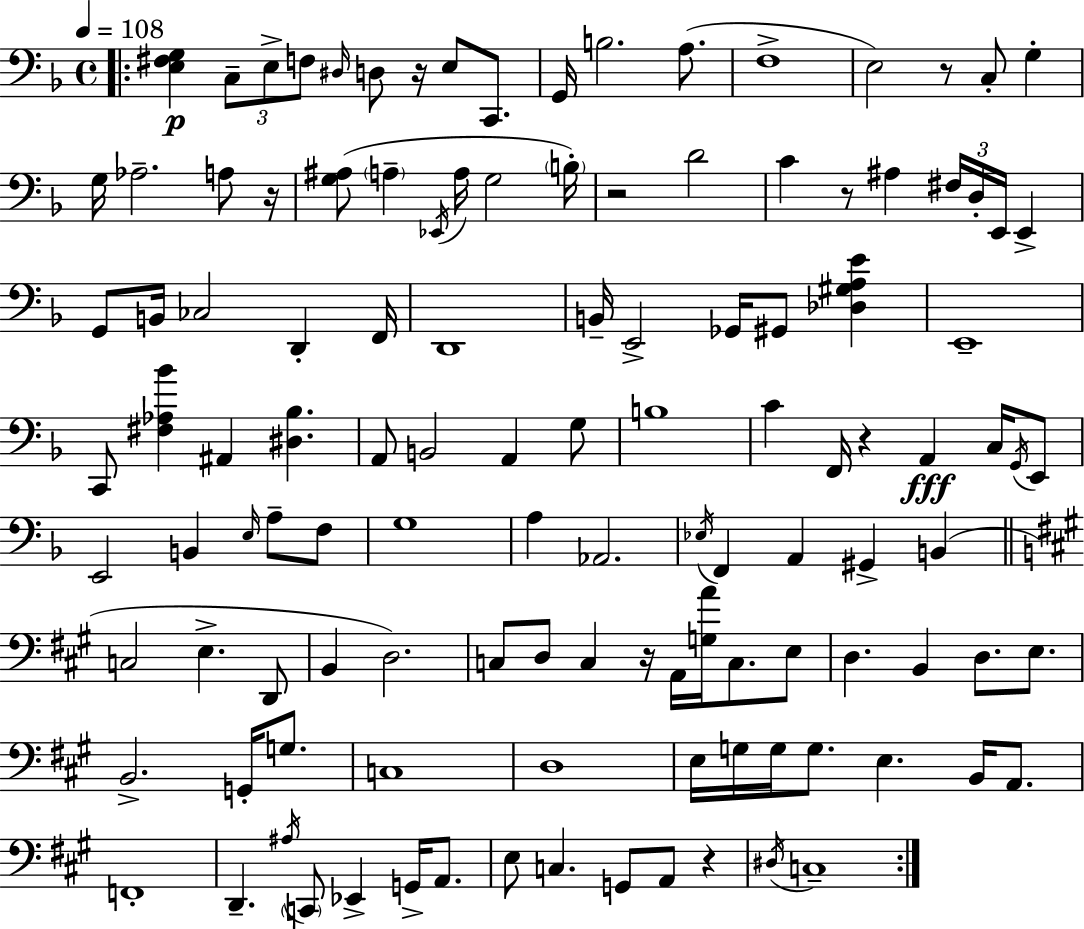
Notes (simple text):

[E3,F#3,G3]/q 3(C3/e E3/e F3/e) {D#3/s} D3/e R/s E3/e C2/e. G2/s B3/h. A3/e. F3/w E3/h R/e C3/e G3/q G3/s Ab3/h. A3/e R/s [G3,A#3]/e A3/q {Eb2/s} A3/s G3/h B3/s R/h D4/h C4/q R/e A#3/q 3(F#3/s D3/s E2/s) E2/q G2/e B2/s Cb3/h D2/q F2/s D2/w B2/s E2/h Gb2/s G#2/e [Db3,G#3,A3,E4]/q E2/w C2/e [F#3,Ab3,Bb4]/q A#2/q [D#3,Bb3]/q. A2/e B2/h A2/q G3/e B3/w C4/q F2/s R/q A2/q C3/s {G2/s} E2/e E2/h B2/q {E3/s} A3/e F3/e G3/w A3/q Ab2/h. {Eb3/s} F2/q A2/q G#2/q B2/q C3/h E3/q. D2/e B2/q D3/h. C3/e D3/e C3/q R/s A2/s [G3,A4]/s C3/e. E3/e D3/q. B2/q D3/e. E3/e. B2/h. G2/s G3/e. C3/w D3/w E3/s G3/s G3/s G3/e. E3/q. B2/s A2/e. F2/w D2/q. {A#3/s} C2/e Eb2/q G2/s A2/e. E3/e C3/q. G2/e A2/e R/q {D#3/s} C3/w